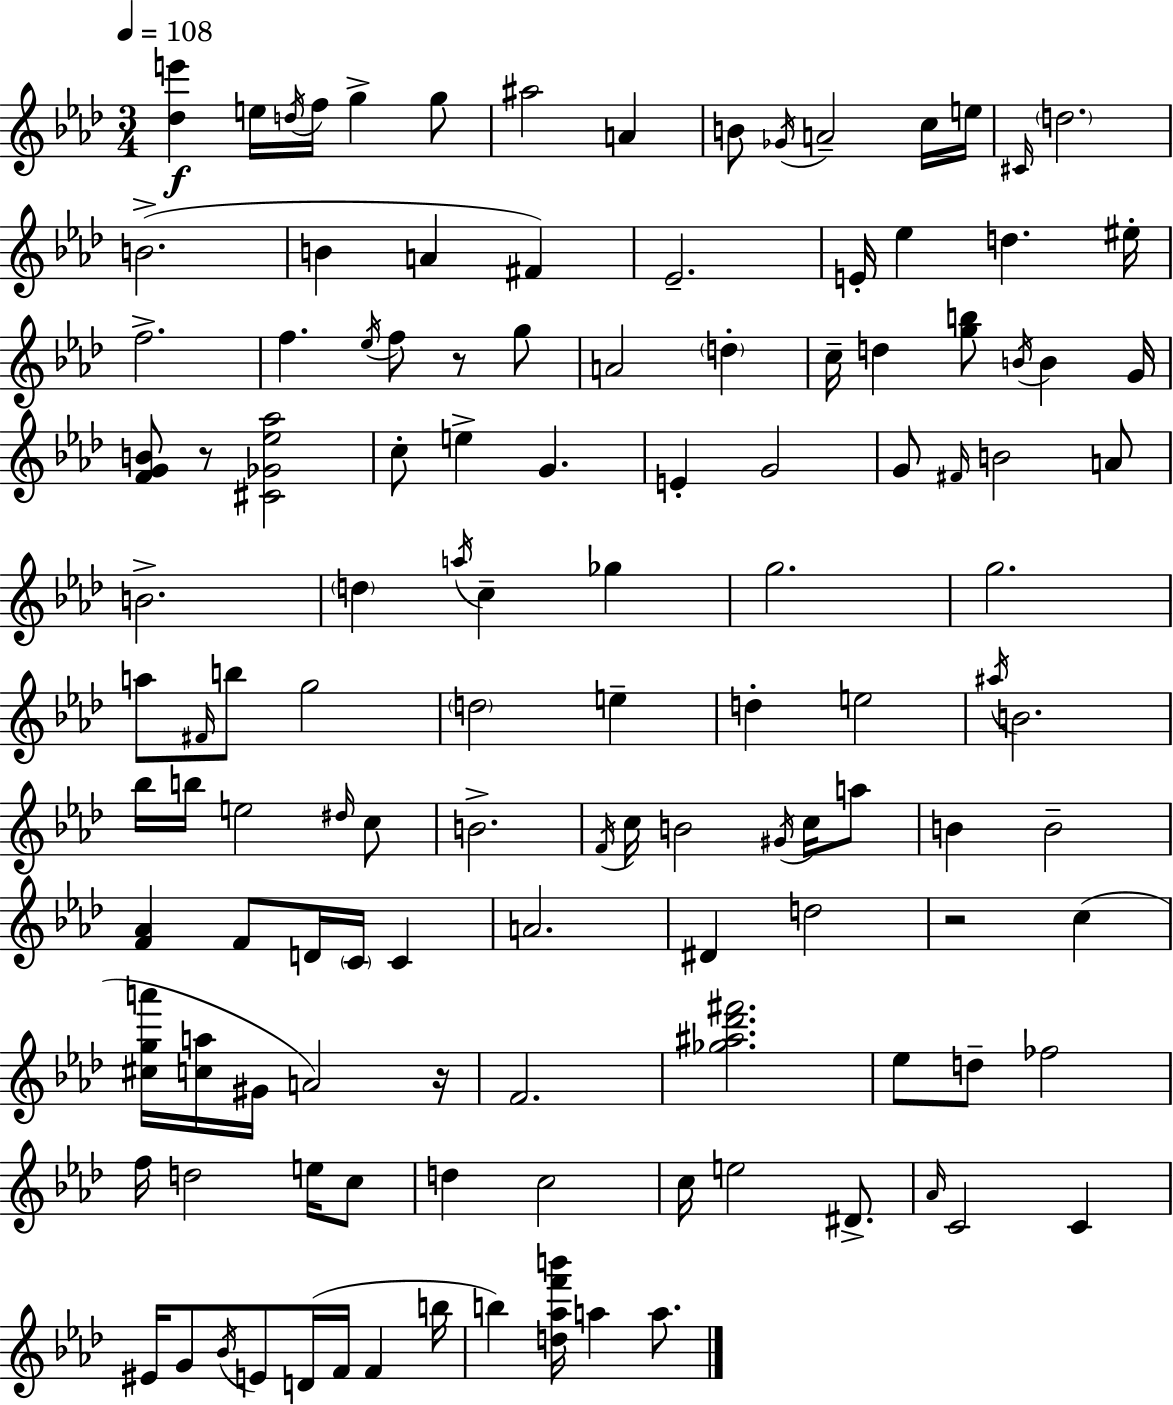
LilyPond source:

{
  \clef treble
  \numericTimeSignature
  \time 3/4
  \key aes \major
  \tempo 4 = 108
  <des'' e'''>4\f e''16 \acciaccatura { d''16 } f''16 g''4-> g''8 | ais''2 a'4 | b'8 \acciaccatura { ges'16 } a'2-- c''16 e''16 | \grace { cis'16 } \parenthesize d''2. | \break b'2.->( | b'4 a'4 fis'4) | ees'2.-- | e'16-. ees''4 d''4. eis''16-. | \break f''2.-> | f''4. \acciaccatura { ees''16 } f''8 r8 g''8 | a'2 \parenthesize d''4-. | c''16-- d''4 <g'' b''>8 \acciaccatura { b'16 } b'4 g'16 | \break <f' g' b'>8 r8 <cis' ges' ees'' aes''>2 | c''8-. e''4-> g'4. | e'4-. g'2 | g'8 \grace { fis'16 } b'2 a'8 | \break b'2.-> | \parenthesize d''4 \acciaccatura { a''16 } c''4-- ges''4 | g''2. | g''2. | \break a''8 \grace { fis'16 } b''8 g''2 | \parenthesize d''2 e''4-- | d''4-. e''2 | \acciaccatura { ais''16 } b'2. | \break bes''16 b''16 e''2 \grace { dis''16 } c''8 | b'2.-> | \acciaccatura { f'16 } c''16 b'2 \acciaccatura { gis'16 } c''16 a''8 | b'4 b'2-- | \break <f' aes'>4 f'8 d'16 \parenthesize c'16 c'4 | a'2. | dis'4 d''2 | r2 c''4( | \break <cis'' g'' a'''>16 <c'' a''>16 gis'16 a'2) r16 | f'2. | <ges'' ais'' des''' fis'''>2. | ees''8 d''8-- fes''2 | \break f''16 d''2 e''16 c''8 | d''4 c''2 | c''16 e''2 dis'8.-> | \grace { aes'16 } c'2 c'4 | \break eis'16 g'8 \acciaccatura { bes'16 } e'8 d'16( f'16 f'4 b''16 | b''4) <d'' aes'' f''' b'''>16 a''4 a''8. | \bar "|."
}